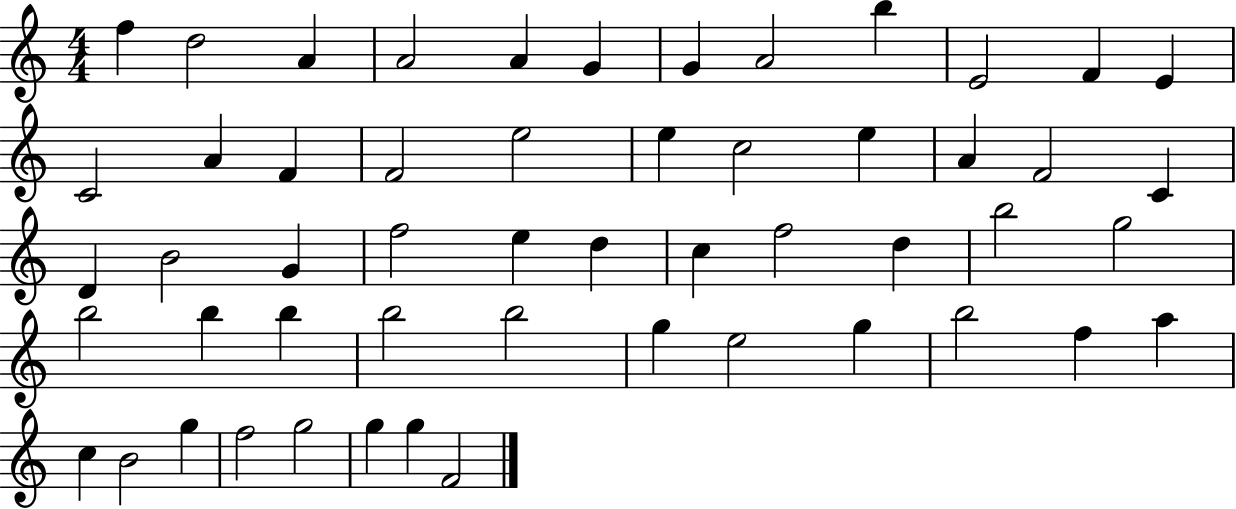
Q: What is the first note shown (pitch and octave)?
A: F5